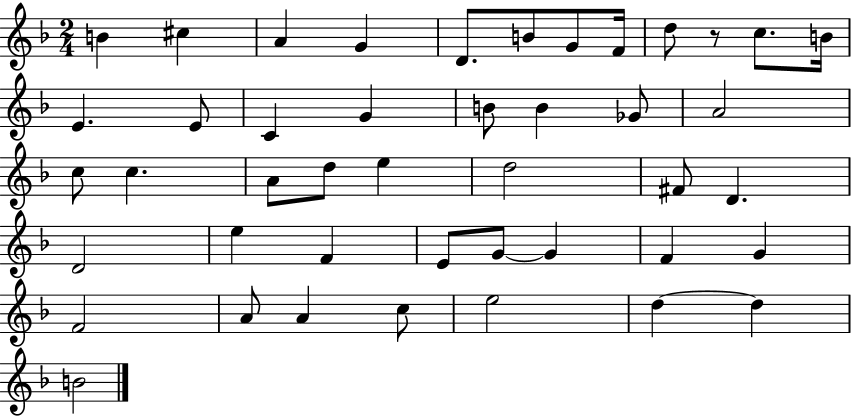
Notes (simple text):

B4/q C#5/q A4/q G4/q D4/e. B4/e G4/e F4/s D5/e R/e C5/e. B4/s E4/q. E4/e C4/q G4/q B4/e B4/q Gb4/e A4/h C5/e C5/q. A4/e D5/e E5/q D5/h F#4/e D4/q. D4/h E5/q F4/q E4/e G4/e G4/q F4/q G4/q F4/h A4/e A4/q C5/e E5/h D5/q D5/q B4/h